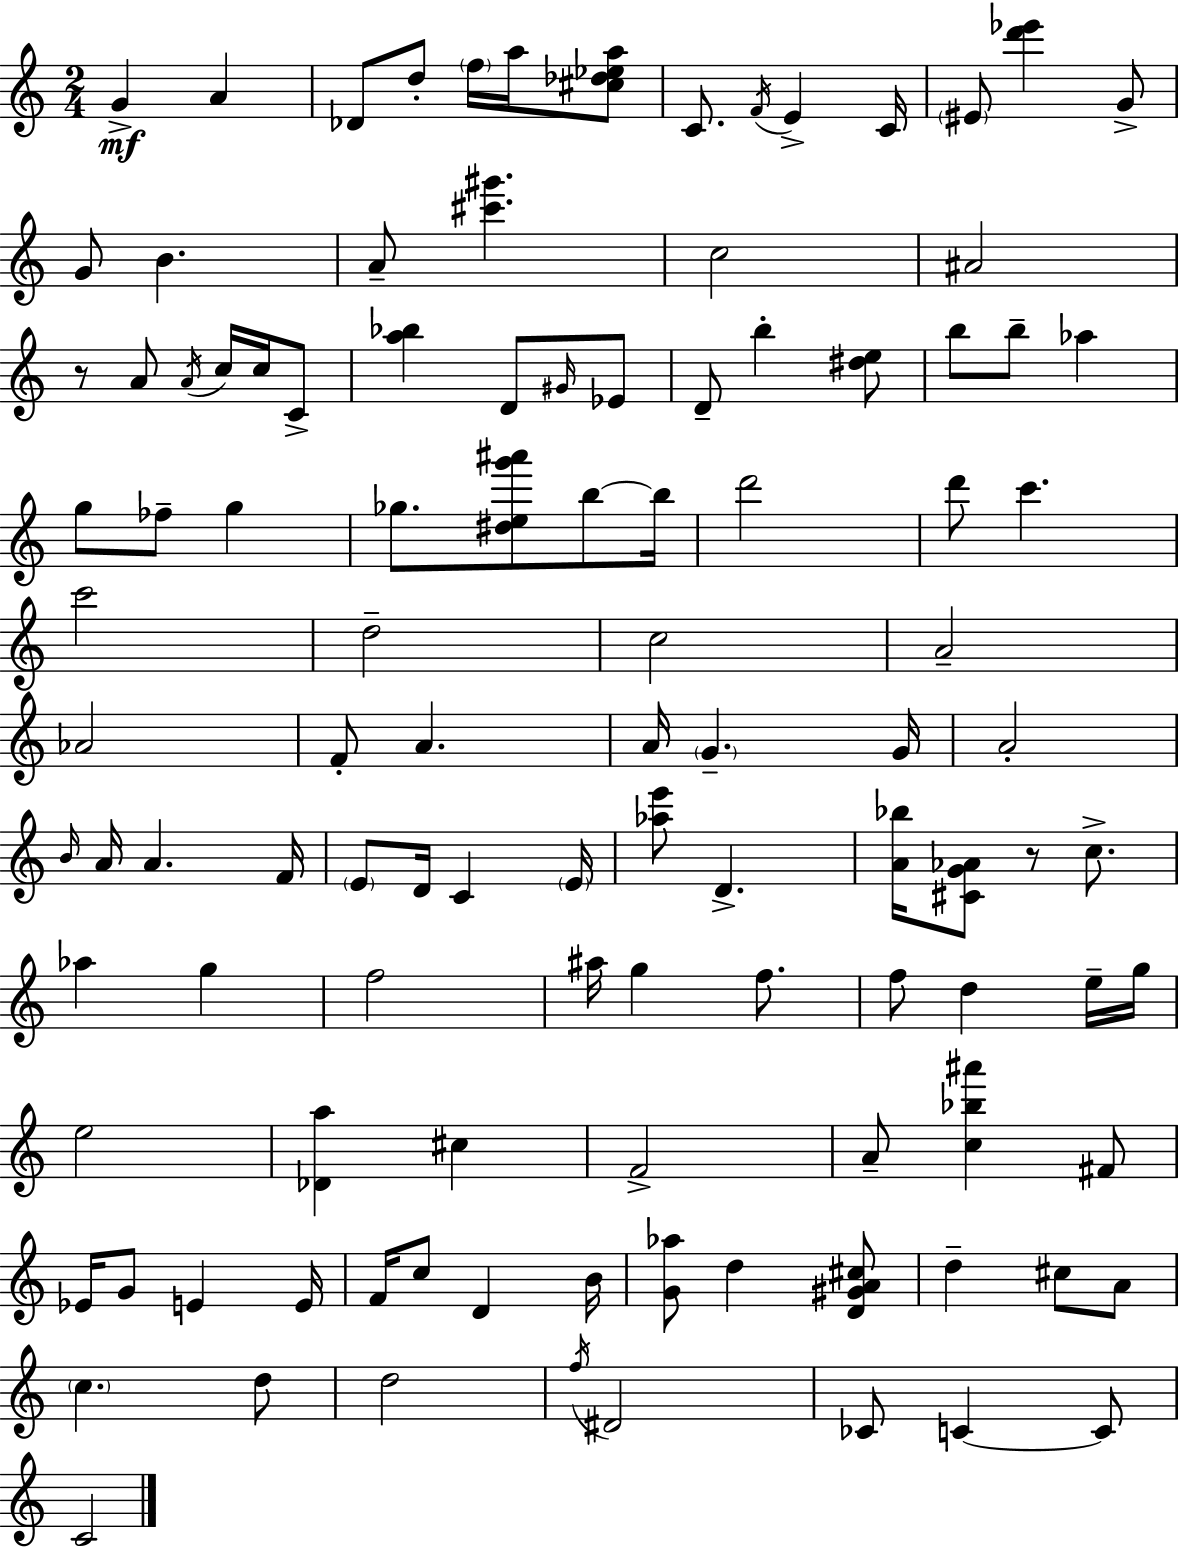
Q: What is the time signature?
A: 2/4